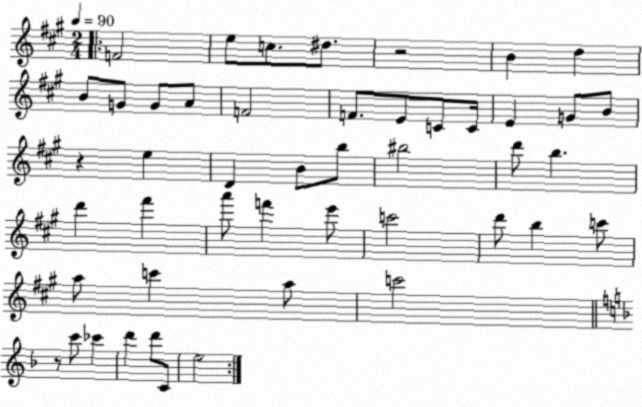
X:1
T:
M:2/4
L:1/8
Q:1/4=90
K:A
|: =F4 | e =c3/2 ^d3/2 | z4 | B2 d2 |
B =G =G A | =F4 | =F3/2 E =C =C/2 | E2 =G B |
z2 e2 | D2 B b | ^b4 | d' b3 |
d'2 f'2 | a' =f'2 e' | =c'4 | d' b2 =c' |
a =c'2 a | =c'4 ||
K:Dm
z c' _c'2 | d'2 d' C | e4 :|